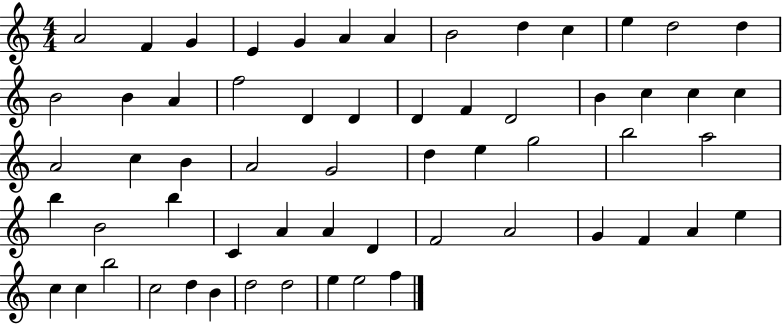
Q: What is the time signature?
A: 4/4